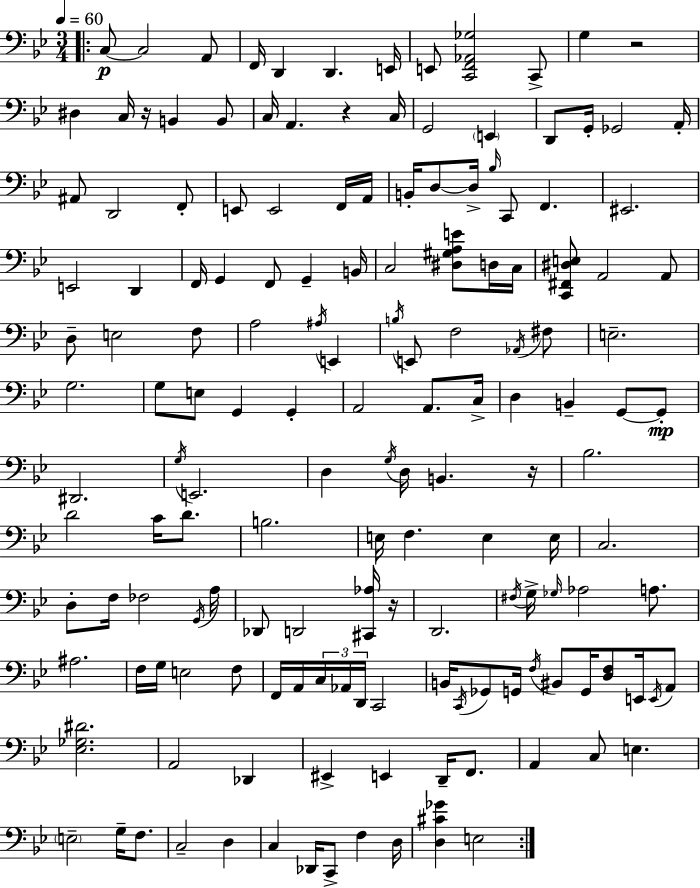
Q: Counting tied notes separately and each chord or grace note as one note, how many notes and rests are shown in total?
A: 156